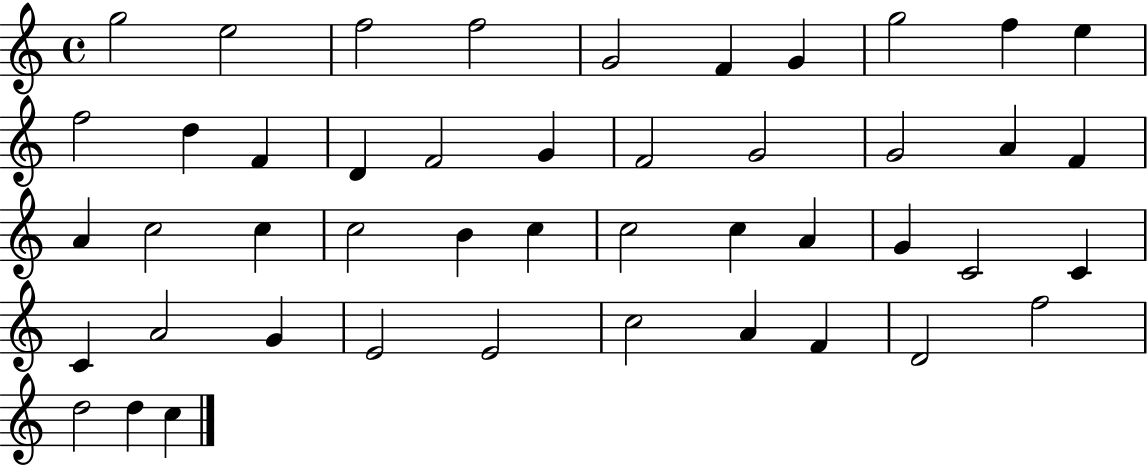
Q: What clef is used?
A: treble